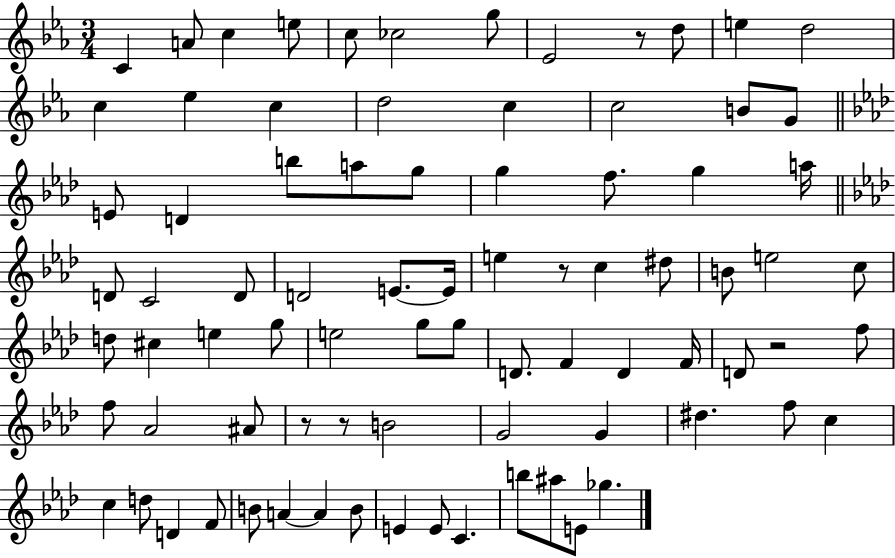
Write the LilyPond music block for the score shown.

{
  \clef treble
  \numericTimeSignature
  \time 3/4
  \key ees \major
  c'4 a'8 c''4 e''8 | c''8 ces''2 g''8 | ees'2 r8 d''8 | e''4 d''2 | \break c''4 ees''4 c''4 | d''2 c''4 | c''2 b'8 g'8 | \bar "||" \break \key aes \major e'8 d'4 b''8 a''8 g''8 | g''4 f''8. g''4 a''16 | \bar "||" \break \key aes \major d'8 c'2 d'8 | d'2 e'8.~ e'16 | e''4 r8 c''4 dis''8 | b'8 e''2 c''8 | \break d''8 cis''4 e''4 g''8 | e''2 g''8 g''8 | d'8. f'4 d'4 f'16 | d'8 r2 f''8 | \break f''8 aes'2 ais'8 | r8 r8 b'2 | g'2 g'4 | dis''4. f''8 c''4 | \break c''4 d''8 d'4 f'8 | b'8 a'4~ a'4 b'8 | e'4 e'8 c'4. | b''8 ais''8 e'8 ges''4. | \break \bar "|."
}